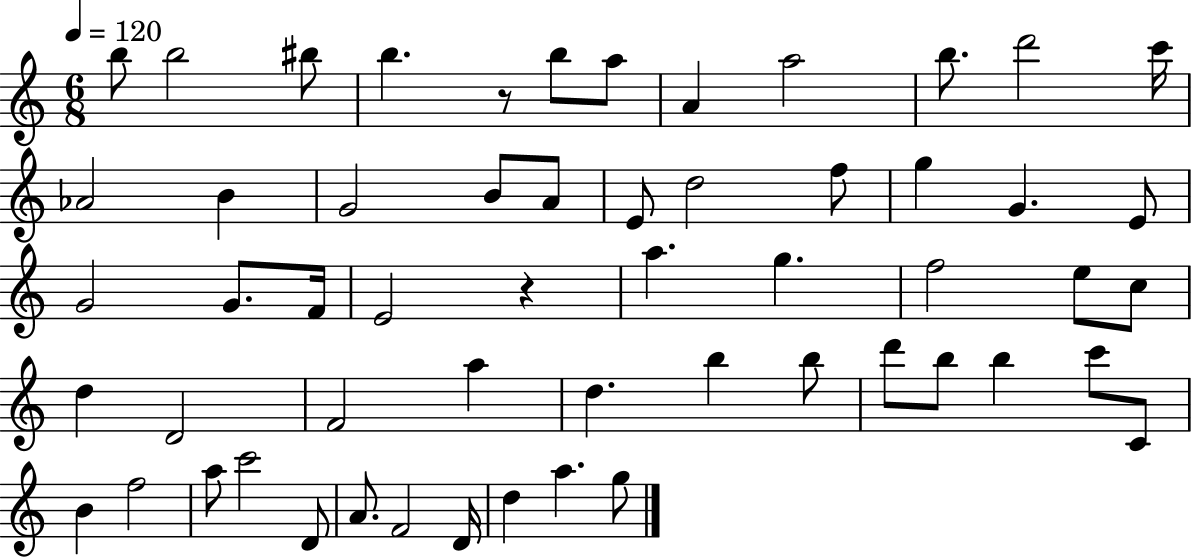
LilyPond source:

{
  \clef treble
  \numericTimeSignature
  \time 6/8
  \key c \major
  \tempo 4 = 120
  b''8 b''2 bis''8 | b''4. r8 b''8 a''8 | a'4 a''2 | b''8. d'''2 c'''16 | \break aes'2 b'4 | g'2 b'8 a'8 | e'8 d''2 f''8 | g''4 g'4. e'8 | \break g'2 g'8. f'16 | e'2 r4 | a''4. g''4. | f''2 e''8 c''8 | \break d''4 d'2 | f'2 a''4 | d''4. b''4 b''8 | d'''8 b''8 b''4 c'''8 c'8 | \break b'4 f''2 | a''8 c'''2 d'8 | a'8. f'2 d'16 | d''4 a''4. g''8 | \break \bar "|."
}